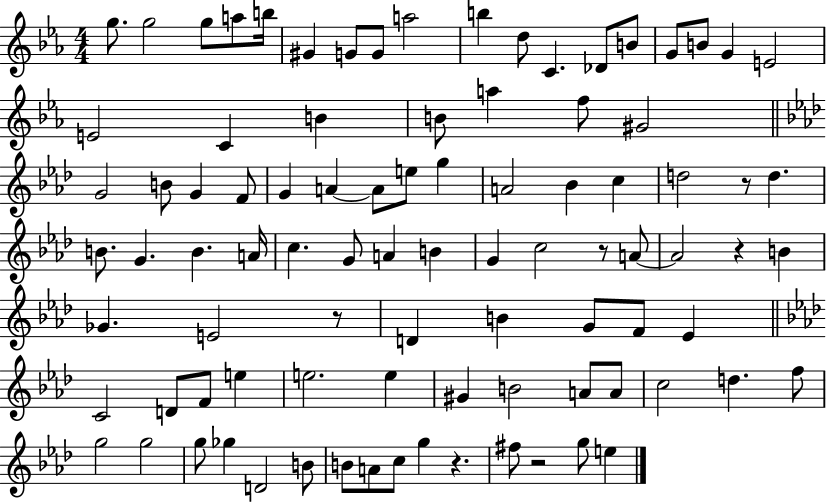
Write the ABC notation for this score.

X:1
T:
M:4/4
L:1/8
K:Eb
g3/2 g4 g =a =b/2 | ^G2 =G =G =a4 | =b2 d C3 _D =B | G =B G2 =E4 |
=E4 C2 =B2 | =B =a2 f ^G4 ||
K:Ab
G4 =B G2 F | G2 =A2- =A =e g2 | =A4 B2 c2 | =d4 z =d3 |
=B3/2 G3 =B3 =A/2 | c3 G =A2 =B2 | G2 c4 z =A- | =A4 z2 =B2 |
_G3 =E4 z | =D2 =B2 G F E2 ||
K:Ab
C4 =D F =e2 | =e6 =e2 | ^G2 =B4 =A =A | c4 =d3 f |
g4 g4 | g _g2 =D4 =B | =B =A c g2 z3 | ^f z4 g =e2 |]